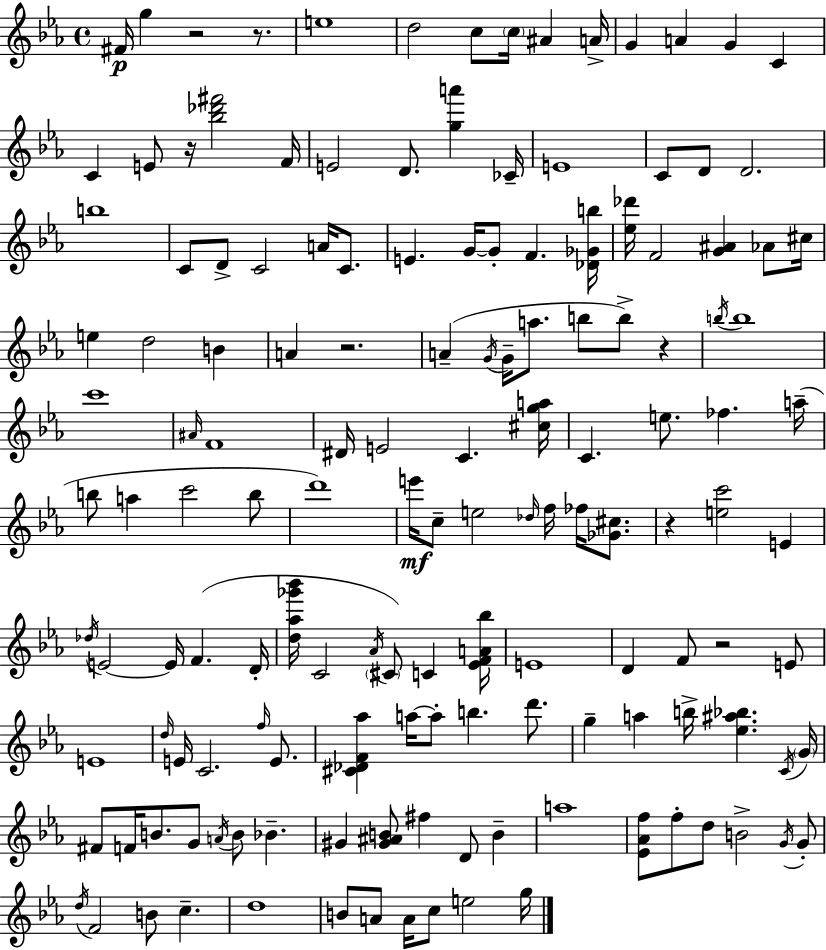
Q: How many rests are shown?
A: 7